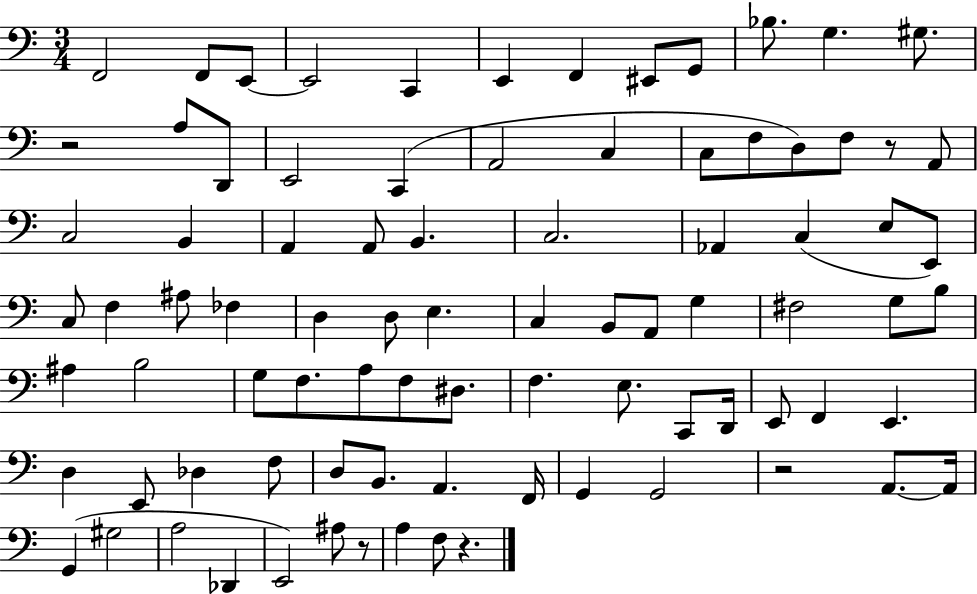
{
  \clef bass
  \numericTimeSignature
  \time 3/4
  \key c \major
  f,2 f,8 e,8~ | e,2 c,4 | e,4 f,4 eis,8 g,8 | bes8. g4. gis8. | \break r2 a8 d,8 | e,2 c,4( | a,2 c4 | c8 f8 d8) f8 r8 a,8 | \break c2 b,4 | a,4 a,8 b,4. | c2. | aes,4 c4( e8 e,8) | \break c8 f4 ais8 fes4 | d4 d8 e4. | c4 b,8 a,8 g4 | fis2 g8 b8 | \break ais4 b2 | g8 f8. a8 f8 dis8. | f4. e8. c,8 d,16 | e,8 f,4 e,4. | \break d4 e,8 des4 f8 | d8 b,8. a,4. f,16 | g,4 g,2 | r2 a,8.~ a,16 | \break g,4( gis2 | a2 des,4 | e,2) ais8 r8 | a4 f8 r4. | \break \bar "|."
}